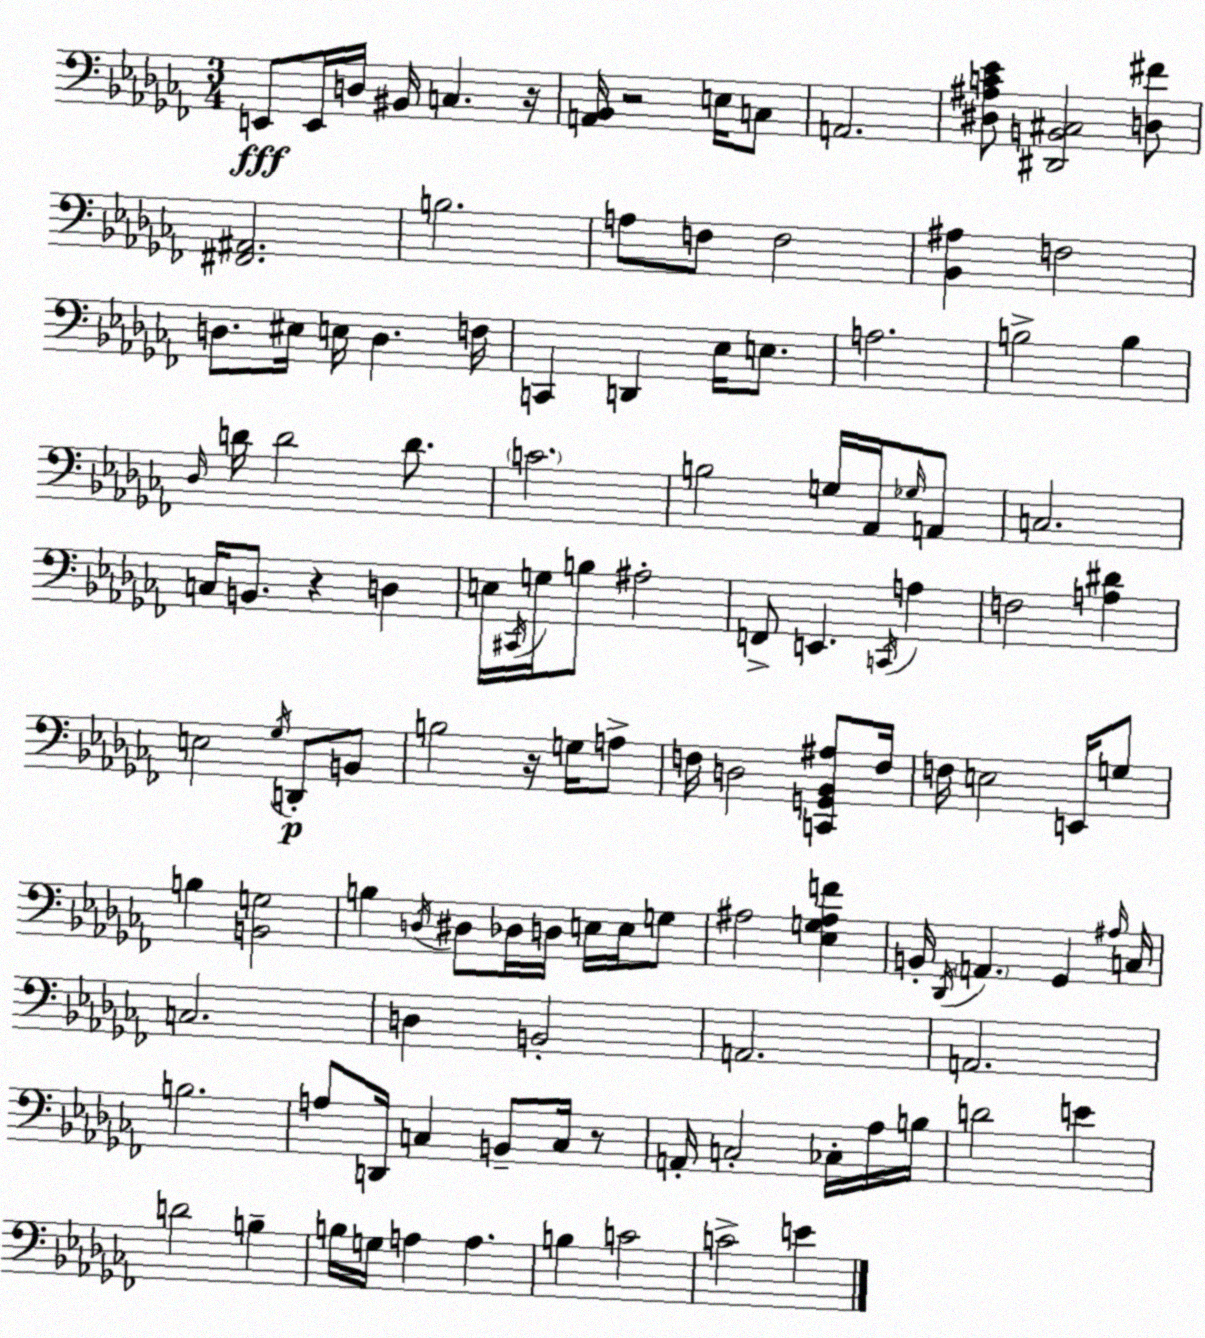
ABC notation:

X:1
T:
M:3/4
L:1/8
K:Abm clef=bass
!fff!=E,, =E,,/2 =D,/2 ^B,,/2 =C,3 z/2 | [=A,,B,,]/2 z4 =E,/2 =C, | =A,,6 | [^D,^A,=CE] [^D,,=B,,^C,]4 [=D,^F] |
[^F,,^A,,]6 | =B,6 | =A, =F, =F,4 | [B,,^A,]2 =F,4 |
=D,3/2 ^E,/2 =E,/2 =D,3 =F,/2 | =C,,2 =D,,2 E,/2 =E,3/2 | =A,6 | !accent!=B,4 =B,2 |
{D,/2} =D/2 =D4 =D3/2 | =C6 | =B,4 =G,/2 A,,/2 {_G,/2} =A,, | =C,6 |
=C,/2 =B,,3/2 z2 =D,2 | =E,/2 {/^C,,/2} =G,/2 =B, .^A,4 | !accent!=F,, =E,,3 {/=C,,/2} =A,2 | =F,4 [=A,^D]2 |
=E,4 {/G,/2} !p!.=D,, =B,, | =B,4 z/2 =G,/2 !accent!=A, | =F,/2 =D,4 [=C,,=G,,B,,^A,] =F,/2 | =F,/2 =E,4 =E,,/2 =G, |
=B,2 [=B,,=G,]4 | =B,2 {/=D,/2} ^D, _D,/2 =D,/2 =E,/2 =E,/2 =G, | ^A,4 [E,=G,^A,=F]2 | .=B,,/2 {/D,,/2} =A,,3 G,,2 {^A,/2} =C,/2 |
=C,6 | =D,2 .=B,,4 | =A,,6 | =A,,6 |
=B,6 | =A, =D,,/2 =C,2 !tenuto!=B,, =C,/2 z | .=A,,/2 .=C,4 ._C,/2 _A,/2 =B,/2 | =D4 =E2 |
=D4 !tenuto!=B,2 | =B,/2 =G,/2 =A,2 =A,3 | =B,2 =C4 | !accent!=C4 =E2 |]